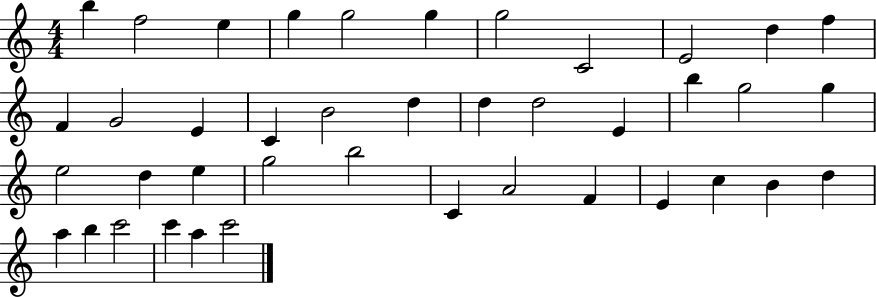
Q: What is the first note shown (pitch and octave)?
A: B5